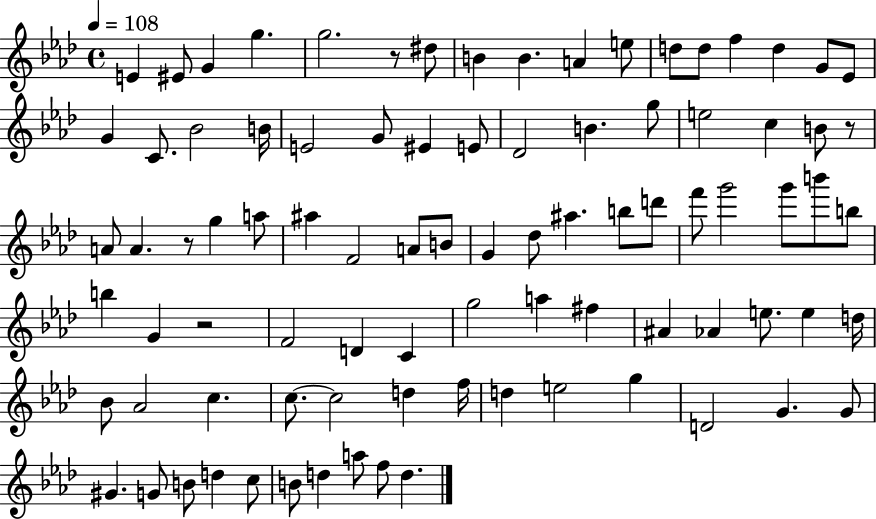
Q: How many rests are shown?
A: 4